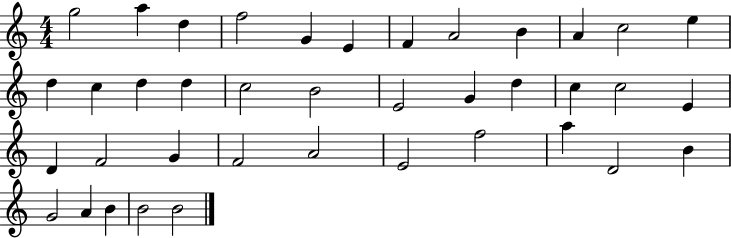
X:1
T:
M:4/4
L:1/8
K:C
g4 a2 d2 | f4 G2 E2 | F2 A4 B2 | A2 c4 e2 |
d2 c2 d2 d2 | c4 B4 | E4 G2 d2 | c2 c4 E2 |
D2 F4 G2 | F4 A4 | E4 f4 | a2 D4 B2 |
G4 A2 B2 | B4 B4 |]